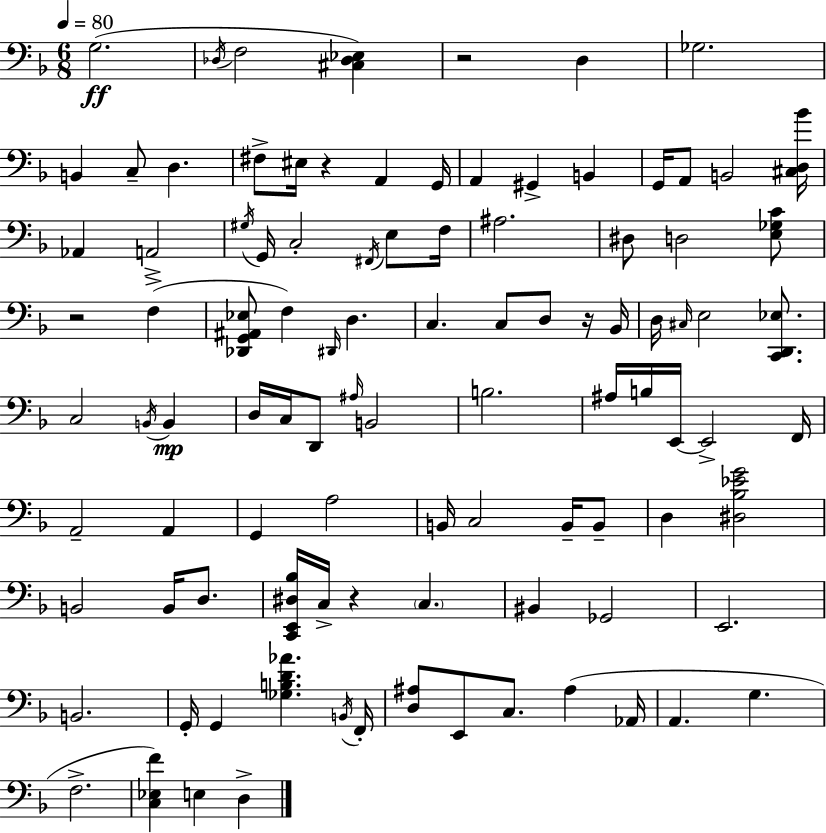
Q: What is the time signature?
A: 6/8